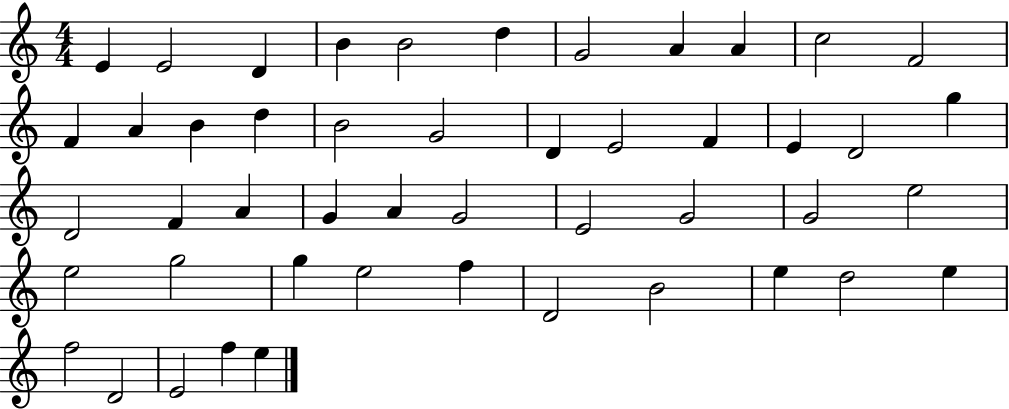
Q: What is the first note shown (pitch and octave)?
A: E4